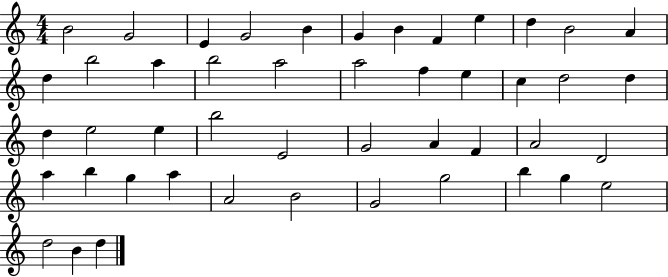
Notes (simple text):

B4/h G4/h E4/q G4/h B4/q G4/q B4/q F4/q E5/q D5/q B4/h A4/q D5/q B5/h A5/q B5/h A5/h A5/h F5/q E5/q C5/q D5/h D5/q D5/q E5/h E5/q B5/h E4/h G4/h A4/q F4/q A4/h D4/h A5/q B5/q G5/q A5/q A4/h B4/h G4/h G5/h B5/q G5/q E5/h D5/h B4/q D5/q